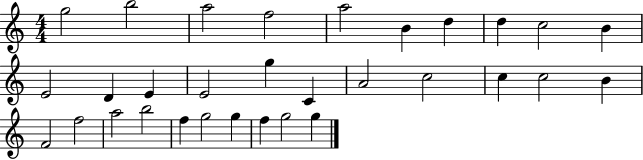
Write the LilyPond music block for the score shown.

{
  \clef treble
  \numericTimeSignature
  \time 4/4
  \key c \major
  g''2 b''2 | a''2 f''2 | a''2 b'4 d''4 | d''4 c''2 b'4 | \break e'2 d'4 e'4 | e'2 g''4 c'4 | a'2 c''2 | c''4 c''2 b'4 | \break f'2 f''2 | a''2 b''2 | f''4 g''2 g''4 | f''4 g''2 g''4 | \break \bar "|."
}